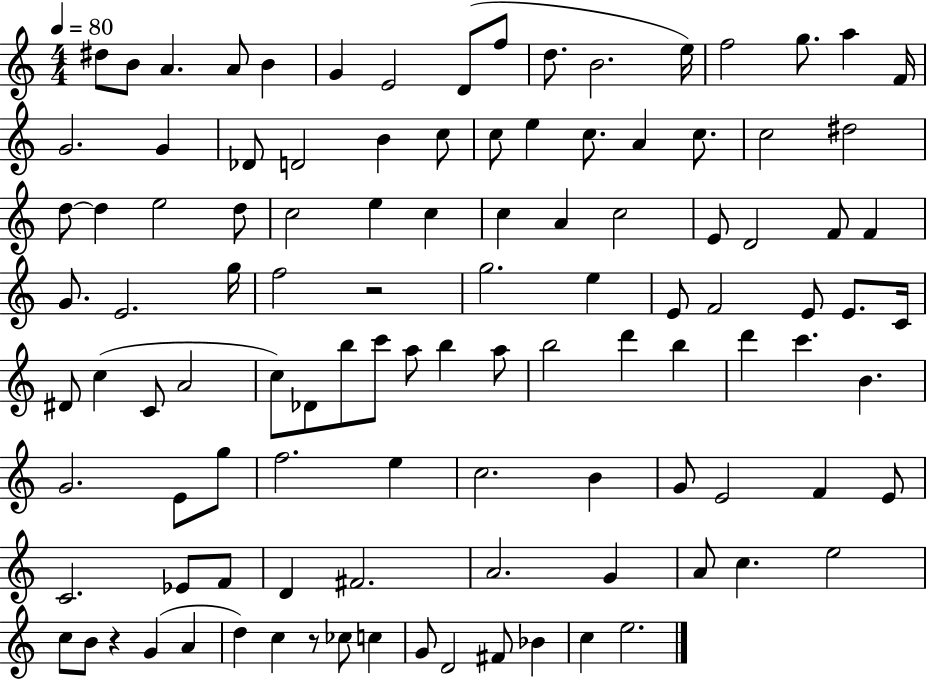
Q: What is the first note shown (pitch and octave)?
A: D#5